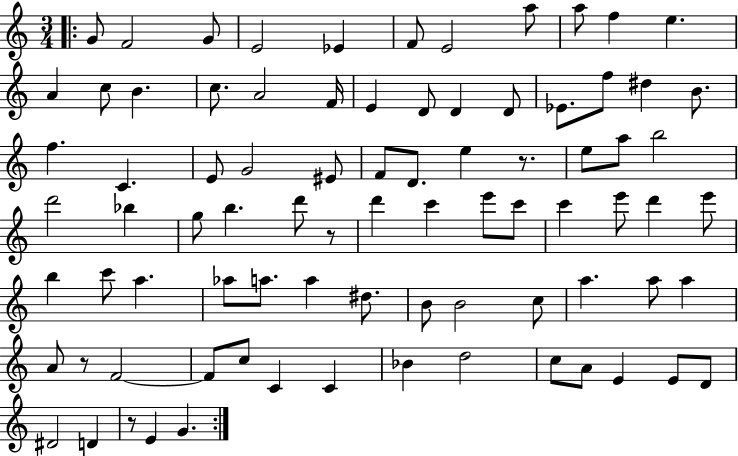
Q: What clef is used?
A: treble